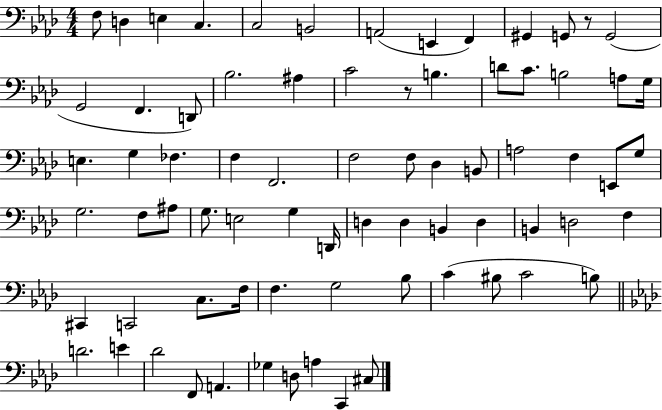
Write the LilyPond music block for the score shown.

{
  \clef bass
  \numericTimeSignature
  \time 4/4
  \key aes \major
  f8 d4 e4 c4. | c2 b,2 | a,2( e,4 f,4) | gis,4 g,8 r8 g,2( | \break g,2 f,4. d,8) | bes2. ais4 | c'2 r8 b4. | d'8 c'8. b2 a8 g16 | \break e4. g4 fes4. | f4 f,2. | f2 f8 des4 b,8 | a2 f4 e,8 g8 | \break g2. f8 ais8 | g8. e2 g4 d,16 | d4 d4 b,4 d4 | b,4 d2 f4 | \break cis,4 c,2 c8. f16 | f4. g2 bes8 | c'4( bis8 c'2 b8) | \bar "||" \break \key aes \major d'2. e'4 | des'2 f,8 a,4. | ges4 d8 a4 c,4 cis8 | \bar "|."
}